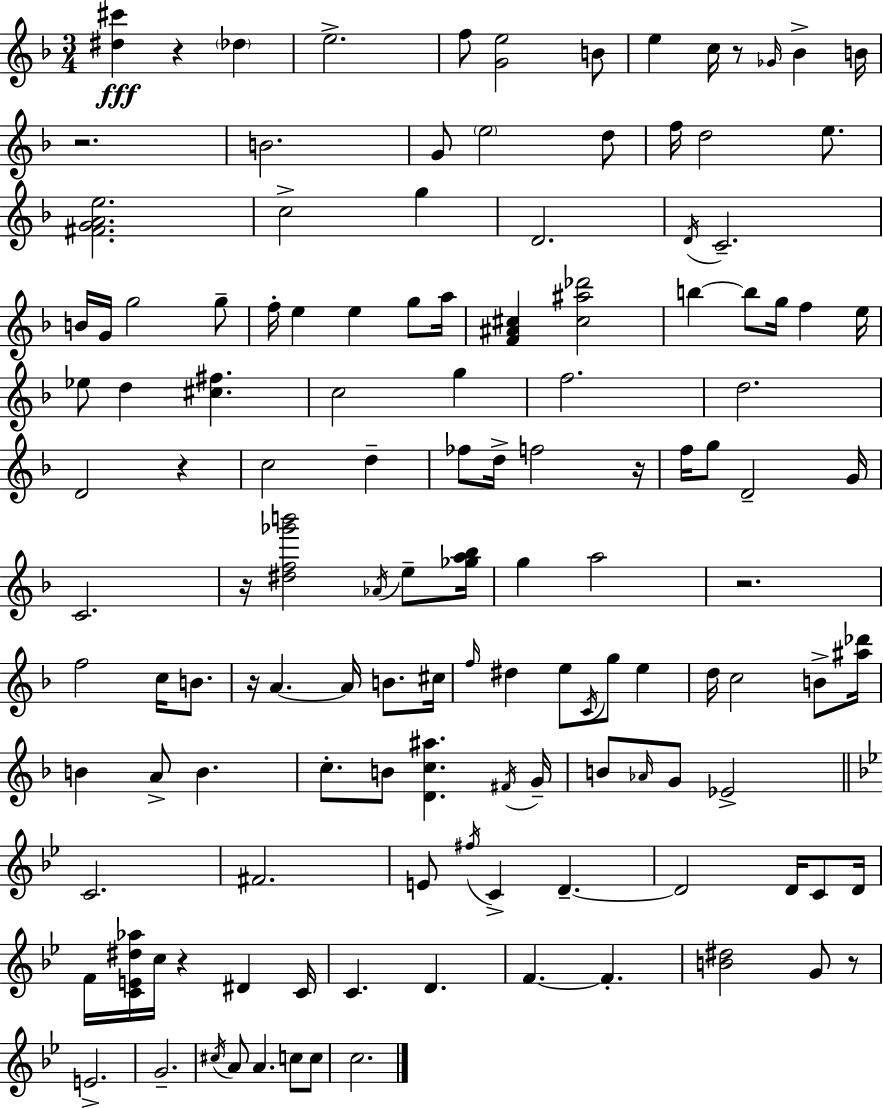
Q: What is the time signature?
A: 3/4